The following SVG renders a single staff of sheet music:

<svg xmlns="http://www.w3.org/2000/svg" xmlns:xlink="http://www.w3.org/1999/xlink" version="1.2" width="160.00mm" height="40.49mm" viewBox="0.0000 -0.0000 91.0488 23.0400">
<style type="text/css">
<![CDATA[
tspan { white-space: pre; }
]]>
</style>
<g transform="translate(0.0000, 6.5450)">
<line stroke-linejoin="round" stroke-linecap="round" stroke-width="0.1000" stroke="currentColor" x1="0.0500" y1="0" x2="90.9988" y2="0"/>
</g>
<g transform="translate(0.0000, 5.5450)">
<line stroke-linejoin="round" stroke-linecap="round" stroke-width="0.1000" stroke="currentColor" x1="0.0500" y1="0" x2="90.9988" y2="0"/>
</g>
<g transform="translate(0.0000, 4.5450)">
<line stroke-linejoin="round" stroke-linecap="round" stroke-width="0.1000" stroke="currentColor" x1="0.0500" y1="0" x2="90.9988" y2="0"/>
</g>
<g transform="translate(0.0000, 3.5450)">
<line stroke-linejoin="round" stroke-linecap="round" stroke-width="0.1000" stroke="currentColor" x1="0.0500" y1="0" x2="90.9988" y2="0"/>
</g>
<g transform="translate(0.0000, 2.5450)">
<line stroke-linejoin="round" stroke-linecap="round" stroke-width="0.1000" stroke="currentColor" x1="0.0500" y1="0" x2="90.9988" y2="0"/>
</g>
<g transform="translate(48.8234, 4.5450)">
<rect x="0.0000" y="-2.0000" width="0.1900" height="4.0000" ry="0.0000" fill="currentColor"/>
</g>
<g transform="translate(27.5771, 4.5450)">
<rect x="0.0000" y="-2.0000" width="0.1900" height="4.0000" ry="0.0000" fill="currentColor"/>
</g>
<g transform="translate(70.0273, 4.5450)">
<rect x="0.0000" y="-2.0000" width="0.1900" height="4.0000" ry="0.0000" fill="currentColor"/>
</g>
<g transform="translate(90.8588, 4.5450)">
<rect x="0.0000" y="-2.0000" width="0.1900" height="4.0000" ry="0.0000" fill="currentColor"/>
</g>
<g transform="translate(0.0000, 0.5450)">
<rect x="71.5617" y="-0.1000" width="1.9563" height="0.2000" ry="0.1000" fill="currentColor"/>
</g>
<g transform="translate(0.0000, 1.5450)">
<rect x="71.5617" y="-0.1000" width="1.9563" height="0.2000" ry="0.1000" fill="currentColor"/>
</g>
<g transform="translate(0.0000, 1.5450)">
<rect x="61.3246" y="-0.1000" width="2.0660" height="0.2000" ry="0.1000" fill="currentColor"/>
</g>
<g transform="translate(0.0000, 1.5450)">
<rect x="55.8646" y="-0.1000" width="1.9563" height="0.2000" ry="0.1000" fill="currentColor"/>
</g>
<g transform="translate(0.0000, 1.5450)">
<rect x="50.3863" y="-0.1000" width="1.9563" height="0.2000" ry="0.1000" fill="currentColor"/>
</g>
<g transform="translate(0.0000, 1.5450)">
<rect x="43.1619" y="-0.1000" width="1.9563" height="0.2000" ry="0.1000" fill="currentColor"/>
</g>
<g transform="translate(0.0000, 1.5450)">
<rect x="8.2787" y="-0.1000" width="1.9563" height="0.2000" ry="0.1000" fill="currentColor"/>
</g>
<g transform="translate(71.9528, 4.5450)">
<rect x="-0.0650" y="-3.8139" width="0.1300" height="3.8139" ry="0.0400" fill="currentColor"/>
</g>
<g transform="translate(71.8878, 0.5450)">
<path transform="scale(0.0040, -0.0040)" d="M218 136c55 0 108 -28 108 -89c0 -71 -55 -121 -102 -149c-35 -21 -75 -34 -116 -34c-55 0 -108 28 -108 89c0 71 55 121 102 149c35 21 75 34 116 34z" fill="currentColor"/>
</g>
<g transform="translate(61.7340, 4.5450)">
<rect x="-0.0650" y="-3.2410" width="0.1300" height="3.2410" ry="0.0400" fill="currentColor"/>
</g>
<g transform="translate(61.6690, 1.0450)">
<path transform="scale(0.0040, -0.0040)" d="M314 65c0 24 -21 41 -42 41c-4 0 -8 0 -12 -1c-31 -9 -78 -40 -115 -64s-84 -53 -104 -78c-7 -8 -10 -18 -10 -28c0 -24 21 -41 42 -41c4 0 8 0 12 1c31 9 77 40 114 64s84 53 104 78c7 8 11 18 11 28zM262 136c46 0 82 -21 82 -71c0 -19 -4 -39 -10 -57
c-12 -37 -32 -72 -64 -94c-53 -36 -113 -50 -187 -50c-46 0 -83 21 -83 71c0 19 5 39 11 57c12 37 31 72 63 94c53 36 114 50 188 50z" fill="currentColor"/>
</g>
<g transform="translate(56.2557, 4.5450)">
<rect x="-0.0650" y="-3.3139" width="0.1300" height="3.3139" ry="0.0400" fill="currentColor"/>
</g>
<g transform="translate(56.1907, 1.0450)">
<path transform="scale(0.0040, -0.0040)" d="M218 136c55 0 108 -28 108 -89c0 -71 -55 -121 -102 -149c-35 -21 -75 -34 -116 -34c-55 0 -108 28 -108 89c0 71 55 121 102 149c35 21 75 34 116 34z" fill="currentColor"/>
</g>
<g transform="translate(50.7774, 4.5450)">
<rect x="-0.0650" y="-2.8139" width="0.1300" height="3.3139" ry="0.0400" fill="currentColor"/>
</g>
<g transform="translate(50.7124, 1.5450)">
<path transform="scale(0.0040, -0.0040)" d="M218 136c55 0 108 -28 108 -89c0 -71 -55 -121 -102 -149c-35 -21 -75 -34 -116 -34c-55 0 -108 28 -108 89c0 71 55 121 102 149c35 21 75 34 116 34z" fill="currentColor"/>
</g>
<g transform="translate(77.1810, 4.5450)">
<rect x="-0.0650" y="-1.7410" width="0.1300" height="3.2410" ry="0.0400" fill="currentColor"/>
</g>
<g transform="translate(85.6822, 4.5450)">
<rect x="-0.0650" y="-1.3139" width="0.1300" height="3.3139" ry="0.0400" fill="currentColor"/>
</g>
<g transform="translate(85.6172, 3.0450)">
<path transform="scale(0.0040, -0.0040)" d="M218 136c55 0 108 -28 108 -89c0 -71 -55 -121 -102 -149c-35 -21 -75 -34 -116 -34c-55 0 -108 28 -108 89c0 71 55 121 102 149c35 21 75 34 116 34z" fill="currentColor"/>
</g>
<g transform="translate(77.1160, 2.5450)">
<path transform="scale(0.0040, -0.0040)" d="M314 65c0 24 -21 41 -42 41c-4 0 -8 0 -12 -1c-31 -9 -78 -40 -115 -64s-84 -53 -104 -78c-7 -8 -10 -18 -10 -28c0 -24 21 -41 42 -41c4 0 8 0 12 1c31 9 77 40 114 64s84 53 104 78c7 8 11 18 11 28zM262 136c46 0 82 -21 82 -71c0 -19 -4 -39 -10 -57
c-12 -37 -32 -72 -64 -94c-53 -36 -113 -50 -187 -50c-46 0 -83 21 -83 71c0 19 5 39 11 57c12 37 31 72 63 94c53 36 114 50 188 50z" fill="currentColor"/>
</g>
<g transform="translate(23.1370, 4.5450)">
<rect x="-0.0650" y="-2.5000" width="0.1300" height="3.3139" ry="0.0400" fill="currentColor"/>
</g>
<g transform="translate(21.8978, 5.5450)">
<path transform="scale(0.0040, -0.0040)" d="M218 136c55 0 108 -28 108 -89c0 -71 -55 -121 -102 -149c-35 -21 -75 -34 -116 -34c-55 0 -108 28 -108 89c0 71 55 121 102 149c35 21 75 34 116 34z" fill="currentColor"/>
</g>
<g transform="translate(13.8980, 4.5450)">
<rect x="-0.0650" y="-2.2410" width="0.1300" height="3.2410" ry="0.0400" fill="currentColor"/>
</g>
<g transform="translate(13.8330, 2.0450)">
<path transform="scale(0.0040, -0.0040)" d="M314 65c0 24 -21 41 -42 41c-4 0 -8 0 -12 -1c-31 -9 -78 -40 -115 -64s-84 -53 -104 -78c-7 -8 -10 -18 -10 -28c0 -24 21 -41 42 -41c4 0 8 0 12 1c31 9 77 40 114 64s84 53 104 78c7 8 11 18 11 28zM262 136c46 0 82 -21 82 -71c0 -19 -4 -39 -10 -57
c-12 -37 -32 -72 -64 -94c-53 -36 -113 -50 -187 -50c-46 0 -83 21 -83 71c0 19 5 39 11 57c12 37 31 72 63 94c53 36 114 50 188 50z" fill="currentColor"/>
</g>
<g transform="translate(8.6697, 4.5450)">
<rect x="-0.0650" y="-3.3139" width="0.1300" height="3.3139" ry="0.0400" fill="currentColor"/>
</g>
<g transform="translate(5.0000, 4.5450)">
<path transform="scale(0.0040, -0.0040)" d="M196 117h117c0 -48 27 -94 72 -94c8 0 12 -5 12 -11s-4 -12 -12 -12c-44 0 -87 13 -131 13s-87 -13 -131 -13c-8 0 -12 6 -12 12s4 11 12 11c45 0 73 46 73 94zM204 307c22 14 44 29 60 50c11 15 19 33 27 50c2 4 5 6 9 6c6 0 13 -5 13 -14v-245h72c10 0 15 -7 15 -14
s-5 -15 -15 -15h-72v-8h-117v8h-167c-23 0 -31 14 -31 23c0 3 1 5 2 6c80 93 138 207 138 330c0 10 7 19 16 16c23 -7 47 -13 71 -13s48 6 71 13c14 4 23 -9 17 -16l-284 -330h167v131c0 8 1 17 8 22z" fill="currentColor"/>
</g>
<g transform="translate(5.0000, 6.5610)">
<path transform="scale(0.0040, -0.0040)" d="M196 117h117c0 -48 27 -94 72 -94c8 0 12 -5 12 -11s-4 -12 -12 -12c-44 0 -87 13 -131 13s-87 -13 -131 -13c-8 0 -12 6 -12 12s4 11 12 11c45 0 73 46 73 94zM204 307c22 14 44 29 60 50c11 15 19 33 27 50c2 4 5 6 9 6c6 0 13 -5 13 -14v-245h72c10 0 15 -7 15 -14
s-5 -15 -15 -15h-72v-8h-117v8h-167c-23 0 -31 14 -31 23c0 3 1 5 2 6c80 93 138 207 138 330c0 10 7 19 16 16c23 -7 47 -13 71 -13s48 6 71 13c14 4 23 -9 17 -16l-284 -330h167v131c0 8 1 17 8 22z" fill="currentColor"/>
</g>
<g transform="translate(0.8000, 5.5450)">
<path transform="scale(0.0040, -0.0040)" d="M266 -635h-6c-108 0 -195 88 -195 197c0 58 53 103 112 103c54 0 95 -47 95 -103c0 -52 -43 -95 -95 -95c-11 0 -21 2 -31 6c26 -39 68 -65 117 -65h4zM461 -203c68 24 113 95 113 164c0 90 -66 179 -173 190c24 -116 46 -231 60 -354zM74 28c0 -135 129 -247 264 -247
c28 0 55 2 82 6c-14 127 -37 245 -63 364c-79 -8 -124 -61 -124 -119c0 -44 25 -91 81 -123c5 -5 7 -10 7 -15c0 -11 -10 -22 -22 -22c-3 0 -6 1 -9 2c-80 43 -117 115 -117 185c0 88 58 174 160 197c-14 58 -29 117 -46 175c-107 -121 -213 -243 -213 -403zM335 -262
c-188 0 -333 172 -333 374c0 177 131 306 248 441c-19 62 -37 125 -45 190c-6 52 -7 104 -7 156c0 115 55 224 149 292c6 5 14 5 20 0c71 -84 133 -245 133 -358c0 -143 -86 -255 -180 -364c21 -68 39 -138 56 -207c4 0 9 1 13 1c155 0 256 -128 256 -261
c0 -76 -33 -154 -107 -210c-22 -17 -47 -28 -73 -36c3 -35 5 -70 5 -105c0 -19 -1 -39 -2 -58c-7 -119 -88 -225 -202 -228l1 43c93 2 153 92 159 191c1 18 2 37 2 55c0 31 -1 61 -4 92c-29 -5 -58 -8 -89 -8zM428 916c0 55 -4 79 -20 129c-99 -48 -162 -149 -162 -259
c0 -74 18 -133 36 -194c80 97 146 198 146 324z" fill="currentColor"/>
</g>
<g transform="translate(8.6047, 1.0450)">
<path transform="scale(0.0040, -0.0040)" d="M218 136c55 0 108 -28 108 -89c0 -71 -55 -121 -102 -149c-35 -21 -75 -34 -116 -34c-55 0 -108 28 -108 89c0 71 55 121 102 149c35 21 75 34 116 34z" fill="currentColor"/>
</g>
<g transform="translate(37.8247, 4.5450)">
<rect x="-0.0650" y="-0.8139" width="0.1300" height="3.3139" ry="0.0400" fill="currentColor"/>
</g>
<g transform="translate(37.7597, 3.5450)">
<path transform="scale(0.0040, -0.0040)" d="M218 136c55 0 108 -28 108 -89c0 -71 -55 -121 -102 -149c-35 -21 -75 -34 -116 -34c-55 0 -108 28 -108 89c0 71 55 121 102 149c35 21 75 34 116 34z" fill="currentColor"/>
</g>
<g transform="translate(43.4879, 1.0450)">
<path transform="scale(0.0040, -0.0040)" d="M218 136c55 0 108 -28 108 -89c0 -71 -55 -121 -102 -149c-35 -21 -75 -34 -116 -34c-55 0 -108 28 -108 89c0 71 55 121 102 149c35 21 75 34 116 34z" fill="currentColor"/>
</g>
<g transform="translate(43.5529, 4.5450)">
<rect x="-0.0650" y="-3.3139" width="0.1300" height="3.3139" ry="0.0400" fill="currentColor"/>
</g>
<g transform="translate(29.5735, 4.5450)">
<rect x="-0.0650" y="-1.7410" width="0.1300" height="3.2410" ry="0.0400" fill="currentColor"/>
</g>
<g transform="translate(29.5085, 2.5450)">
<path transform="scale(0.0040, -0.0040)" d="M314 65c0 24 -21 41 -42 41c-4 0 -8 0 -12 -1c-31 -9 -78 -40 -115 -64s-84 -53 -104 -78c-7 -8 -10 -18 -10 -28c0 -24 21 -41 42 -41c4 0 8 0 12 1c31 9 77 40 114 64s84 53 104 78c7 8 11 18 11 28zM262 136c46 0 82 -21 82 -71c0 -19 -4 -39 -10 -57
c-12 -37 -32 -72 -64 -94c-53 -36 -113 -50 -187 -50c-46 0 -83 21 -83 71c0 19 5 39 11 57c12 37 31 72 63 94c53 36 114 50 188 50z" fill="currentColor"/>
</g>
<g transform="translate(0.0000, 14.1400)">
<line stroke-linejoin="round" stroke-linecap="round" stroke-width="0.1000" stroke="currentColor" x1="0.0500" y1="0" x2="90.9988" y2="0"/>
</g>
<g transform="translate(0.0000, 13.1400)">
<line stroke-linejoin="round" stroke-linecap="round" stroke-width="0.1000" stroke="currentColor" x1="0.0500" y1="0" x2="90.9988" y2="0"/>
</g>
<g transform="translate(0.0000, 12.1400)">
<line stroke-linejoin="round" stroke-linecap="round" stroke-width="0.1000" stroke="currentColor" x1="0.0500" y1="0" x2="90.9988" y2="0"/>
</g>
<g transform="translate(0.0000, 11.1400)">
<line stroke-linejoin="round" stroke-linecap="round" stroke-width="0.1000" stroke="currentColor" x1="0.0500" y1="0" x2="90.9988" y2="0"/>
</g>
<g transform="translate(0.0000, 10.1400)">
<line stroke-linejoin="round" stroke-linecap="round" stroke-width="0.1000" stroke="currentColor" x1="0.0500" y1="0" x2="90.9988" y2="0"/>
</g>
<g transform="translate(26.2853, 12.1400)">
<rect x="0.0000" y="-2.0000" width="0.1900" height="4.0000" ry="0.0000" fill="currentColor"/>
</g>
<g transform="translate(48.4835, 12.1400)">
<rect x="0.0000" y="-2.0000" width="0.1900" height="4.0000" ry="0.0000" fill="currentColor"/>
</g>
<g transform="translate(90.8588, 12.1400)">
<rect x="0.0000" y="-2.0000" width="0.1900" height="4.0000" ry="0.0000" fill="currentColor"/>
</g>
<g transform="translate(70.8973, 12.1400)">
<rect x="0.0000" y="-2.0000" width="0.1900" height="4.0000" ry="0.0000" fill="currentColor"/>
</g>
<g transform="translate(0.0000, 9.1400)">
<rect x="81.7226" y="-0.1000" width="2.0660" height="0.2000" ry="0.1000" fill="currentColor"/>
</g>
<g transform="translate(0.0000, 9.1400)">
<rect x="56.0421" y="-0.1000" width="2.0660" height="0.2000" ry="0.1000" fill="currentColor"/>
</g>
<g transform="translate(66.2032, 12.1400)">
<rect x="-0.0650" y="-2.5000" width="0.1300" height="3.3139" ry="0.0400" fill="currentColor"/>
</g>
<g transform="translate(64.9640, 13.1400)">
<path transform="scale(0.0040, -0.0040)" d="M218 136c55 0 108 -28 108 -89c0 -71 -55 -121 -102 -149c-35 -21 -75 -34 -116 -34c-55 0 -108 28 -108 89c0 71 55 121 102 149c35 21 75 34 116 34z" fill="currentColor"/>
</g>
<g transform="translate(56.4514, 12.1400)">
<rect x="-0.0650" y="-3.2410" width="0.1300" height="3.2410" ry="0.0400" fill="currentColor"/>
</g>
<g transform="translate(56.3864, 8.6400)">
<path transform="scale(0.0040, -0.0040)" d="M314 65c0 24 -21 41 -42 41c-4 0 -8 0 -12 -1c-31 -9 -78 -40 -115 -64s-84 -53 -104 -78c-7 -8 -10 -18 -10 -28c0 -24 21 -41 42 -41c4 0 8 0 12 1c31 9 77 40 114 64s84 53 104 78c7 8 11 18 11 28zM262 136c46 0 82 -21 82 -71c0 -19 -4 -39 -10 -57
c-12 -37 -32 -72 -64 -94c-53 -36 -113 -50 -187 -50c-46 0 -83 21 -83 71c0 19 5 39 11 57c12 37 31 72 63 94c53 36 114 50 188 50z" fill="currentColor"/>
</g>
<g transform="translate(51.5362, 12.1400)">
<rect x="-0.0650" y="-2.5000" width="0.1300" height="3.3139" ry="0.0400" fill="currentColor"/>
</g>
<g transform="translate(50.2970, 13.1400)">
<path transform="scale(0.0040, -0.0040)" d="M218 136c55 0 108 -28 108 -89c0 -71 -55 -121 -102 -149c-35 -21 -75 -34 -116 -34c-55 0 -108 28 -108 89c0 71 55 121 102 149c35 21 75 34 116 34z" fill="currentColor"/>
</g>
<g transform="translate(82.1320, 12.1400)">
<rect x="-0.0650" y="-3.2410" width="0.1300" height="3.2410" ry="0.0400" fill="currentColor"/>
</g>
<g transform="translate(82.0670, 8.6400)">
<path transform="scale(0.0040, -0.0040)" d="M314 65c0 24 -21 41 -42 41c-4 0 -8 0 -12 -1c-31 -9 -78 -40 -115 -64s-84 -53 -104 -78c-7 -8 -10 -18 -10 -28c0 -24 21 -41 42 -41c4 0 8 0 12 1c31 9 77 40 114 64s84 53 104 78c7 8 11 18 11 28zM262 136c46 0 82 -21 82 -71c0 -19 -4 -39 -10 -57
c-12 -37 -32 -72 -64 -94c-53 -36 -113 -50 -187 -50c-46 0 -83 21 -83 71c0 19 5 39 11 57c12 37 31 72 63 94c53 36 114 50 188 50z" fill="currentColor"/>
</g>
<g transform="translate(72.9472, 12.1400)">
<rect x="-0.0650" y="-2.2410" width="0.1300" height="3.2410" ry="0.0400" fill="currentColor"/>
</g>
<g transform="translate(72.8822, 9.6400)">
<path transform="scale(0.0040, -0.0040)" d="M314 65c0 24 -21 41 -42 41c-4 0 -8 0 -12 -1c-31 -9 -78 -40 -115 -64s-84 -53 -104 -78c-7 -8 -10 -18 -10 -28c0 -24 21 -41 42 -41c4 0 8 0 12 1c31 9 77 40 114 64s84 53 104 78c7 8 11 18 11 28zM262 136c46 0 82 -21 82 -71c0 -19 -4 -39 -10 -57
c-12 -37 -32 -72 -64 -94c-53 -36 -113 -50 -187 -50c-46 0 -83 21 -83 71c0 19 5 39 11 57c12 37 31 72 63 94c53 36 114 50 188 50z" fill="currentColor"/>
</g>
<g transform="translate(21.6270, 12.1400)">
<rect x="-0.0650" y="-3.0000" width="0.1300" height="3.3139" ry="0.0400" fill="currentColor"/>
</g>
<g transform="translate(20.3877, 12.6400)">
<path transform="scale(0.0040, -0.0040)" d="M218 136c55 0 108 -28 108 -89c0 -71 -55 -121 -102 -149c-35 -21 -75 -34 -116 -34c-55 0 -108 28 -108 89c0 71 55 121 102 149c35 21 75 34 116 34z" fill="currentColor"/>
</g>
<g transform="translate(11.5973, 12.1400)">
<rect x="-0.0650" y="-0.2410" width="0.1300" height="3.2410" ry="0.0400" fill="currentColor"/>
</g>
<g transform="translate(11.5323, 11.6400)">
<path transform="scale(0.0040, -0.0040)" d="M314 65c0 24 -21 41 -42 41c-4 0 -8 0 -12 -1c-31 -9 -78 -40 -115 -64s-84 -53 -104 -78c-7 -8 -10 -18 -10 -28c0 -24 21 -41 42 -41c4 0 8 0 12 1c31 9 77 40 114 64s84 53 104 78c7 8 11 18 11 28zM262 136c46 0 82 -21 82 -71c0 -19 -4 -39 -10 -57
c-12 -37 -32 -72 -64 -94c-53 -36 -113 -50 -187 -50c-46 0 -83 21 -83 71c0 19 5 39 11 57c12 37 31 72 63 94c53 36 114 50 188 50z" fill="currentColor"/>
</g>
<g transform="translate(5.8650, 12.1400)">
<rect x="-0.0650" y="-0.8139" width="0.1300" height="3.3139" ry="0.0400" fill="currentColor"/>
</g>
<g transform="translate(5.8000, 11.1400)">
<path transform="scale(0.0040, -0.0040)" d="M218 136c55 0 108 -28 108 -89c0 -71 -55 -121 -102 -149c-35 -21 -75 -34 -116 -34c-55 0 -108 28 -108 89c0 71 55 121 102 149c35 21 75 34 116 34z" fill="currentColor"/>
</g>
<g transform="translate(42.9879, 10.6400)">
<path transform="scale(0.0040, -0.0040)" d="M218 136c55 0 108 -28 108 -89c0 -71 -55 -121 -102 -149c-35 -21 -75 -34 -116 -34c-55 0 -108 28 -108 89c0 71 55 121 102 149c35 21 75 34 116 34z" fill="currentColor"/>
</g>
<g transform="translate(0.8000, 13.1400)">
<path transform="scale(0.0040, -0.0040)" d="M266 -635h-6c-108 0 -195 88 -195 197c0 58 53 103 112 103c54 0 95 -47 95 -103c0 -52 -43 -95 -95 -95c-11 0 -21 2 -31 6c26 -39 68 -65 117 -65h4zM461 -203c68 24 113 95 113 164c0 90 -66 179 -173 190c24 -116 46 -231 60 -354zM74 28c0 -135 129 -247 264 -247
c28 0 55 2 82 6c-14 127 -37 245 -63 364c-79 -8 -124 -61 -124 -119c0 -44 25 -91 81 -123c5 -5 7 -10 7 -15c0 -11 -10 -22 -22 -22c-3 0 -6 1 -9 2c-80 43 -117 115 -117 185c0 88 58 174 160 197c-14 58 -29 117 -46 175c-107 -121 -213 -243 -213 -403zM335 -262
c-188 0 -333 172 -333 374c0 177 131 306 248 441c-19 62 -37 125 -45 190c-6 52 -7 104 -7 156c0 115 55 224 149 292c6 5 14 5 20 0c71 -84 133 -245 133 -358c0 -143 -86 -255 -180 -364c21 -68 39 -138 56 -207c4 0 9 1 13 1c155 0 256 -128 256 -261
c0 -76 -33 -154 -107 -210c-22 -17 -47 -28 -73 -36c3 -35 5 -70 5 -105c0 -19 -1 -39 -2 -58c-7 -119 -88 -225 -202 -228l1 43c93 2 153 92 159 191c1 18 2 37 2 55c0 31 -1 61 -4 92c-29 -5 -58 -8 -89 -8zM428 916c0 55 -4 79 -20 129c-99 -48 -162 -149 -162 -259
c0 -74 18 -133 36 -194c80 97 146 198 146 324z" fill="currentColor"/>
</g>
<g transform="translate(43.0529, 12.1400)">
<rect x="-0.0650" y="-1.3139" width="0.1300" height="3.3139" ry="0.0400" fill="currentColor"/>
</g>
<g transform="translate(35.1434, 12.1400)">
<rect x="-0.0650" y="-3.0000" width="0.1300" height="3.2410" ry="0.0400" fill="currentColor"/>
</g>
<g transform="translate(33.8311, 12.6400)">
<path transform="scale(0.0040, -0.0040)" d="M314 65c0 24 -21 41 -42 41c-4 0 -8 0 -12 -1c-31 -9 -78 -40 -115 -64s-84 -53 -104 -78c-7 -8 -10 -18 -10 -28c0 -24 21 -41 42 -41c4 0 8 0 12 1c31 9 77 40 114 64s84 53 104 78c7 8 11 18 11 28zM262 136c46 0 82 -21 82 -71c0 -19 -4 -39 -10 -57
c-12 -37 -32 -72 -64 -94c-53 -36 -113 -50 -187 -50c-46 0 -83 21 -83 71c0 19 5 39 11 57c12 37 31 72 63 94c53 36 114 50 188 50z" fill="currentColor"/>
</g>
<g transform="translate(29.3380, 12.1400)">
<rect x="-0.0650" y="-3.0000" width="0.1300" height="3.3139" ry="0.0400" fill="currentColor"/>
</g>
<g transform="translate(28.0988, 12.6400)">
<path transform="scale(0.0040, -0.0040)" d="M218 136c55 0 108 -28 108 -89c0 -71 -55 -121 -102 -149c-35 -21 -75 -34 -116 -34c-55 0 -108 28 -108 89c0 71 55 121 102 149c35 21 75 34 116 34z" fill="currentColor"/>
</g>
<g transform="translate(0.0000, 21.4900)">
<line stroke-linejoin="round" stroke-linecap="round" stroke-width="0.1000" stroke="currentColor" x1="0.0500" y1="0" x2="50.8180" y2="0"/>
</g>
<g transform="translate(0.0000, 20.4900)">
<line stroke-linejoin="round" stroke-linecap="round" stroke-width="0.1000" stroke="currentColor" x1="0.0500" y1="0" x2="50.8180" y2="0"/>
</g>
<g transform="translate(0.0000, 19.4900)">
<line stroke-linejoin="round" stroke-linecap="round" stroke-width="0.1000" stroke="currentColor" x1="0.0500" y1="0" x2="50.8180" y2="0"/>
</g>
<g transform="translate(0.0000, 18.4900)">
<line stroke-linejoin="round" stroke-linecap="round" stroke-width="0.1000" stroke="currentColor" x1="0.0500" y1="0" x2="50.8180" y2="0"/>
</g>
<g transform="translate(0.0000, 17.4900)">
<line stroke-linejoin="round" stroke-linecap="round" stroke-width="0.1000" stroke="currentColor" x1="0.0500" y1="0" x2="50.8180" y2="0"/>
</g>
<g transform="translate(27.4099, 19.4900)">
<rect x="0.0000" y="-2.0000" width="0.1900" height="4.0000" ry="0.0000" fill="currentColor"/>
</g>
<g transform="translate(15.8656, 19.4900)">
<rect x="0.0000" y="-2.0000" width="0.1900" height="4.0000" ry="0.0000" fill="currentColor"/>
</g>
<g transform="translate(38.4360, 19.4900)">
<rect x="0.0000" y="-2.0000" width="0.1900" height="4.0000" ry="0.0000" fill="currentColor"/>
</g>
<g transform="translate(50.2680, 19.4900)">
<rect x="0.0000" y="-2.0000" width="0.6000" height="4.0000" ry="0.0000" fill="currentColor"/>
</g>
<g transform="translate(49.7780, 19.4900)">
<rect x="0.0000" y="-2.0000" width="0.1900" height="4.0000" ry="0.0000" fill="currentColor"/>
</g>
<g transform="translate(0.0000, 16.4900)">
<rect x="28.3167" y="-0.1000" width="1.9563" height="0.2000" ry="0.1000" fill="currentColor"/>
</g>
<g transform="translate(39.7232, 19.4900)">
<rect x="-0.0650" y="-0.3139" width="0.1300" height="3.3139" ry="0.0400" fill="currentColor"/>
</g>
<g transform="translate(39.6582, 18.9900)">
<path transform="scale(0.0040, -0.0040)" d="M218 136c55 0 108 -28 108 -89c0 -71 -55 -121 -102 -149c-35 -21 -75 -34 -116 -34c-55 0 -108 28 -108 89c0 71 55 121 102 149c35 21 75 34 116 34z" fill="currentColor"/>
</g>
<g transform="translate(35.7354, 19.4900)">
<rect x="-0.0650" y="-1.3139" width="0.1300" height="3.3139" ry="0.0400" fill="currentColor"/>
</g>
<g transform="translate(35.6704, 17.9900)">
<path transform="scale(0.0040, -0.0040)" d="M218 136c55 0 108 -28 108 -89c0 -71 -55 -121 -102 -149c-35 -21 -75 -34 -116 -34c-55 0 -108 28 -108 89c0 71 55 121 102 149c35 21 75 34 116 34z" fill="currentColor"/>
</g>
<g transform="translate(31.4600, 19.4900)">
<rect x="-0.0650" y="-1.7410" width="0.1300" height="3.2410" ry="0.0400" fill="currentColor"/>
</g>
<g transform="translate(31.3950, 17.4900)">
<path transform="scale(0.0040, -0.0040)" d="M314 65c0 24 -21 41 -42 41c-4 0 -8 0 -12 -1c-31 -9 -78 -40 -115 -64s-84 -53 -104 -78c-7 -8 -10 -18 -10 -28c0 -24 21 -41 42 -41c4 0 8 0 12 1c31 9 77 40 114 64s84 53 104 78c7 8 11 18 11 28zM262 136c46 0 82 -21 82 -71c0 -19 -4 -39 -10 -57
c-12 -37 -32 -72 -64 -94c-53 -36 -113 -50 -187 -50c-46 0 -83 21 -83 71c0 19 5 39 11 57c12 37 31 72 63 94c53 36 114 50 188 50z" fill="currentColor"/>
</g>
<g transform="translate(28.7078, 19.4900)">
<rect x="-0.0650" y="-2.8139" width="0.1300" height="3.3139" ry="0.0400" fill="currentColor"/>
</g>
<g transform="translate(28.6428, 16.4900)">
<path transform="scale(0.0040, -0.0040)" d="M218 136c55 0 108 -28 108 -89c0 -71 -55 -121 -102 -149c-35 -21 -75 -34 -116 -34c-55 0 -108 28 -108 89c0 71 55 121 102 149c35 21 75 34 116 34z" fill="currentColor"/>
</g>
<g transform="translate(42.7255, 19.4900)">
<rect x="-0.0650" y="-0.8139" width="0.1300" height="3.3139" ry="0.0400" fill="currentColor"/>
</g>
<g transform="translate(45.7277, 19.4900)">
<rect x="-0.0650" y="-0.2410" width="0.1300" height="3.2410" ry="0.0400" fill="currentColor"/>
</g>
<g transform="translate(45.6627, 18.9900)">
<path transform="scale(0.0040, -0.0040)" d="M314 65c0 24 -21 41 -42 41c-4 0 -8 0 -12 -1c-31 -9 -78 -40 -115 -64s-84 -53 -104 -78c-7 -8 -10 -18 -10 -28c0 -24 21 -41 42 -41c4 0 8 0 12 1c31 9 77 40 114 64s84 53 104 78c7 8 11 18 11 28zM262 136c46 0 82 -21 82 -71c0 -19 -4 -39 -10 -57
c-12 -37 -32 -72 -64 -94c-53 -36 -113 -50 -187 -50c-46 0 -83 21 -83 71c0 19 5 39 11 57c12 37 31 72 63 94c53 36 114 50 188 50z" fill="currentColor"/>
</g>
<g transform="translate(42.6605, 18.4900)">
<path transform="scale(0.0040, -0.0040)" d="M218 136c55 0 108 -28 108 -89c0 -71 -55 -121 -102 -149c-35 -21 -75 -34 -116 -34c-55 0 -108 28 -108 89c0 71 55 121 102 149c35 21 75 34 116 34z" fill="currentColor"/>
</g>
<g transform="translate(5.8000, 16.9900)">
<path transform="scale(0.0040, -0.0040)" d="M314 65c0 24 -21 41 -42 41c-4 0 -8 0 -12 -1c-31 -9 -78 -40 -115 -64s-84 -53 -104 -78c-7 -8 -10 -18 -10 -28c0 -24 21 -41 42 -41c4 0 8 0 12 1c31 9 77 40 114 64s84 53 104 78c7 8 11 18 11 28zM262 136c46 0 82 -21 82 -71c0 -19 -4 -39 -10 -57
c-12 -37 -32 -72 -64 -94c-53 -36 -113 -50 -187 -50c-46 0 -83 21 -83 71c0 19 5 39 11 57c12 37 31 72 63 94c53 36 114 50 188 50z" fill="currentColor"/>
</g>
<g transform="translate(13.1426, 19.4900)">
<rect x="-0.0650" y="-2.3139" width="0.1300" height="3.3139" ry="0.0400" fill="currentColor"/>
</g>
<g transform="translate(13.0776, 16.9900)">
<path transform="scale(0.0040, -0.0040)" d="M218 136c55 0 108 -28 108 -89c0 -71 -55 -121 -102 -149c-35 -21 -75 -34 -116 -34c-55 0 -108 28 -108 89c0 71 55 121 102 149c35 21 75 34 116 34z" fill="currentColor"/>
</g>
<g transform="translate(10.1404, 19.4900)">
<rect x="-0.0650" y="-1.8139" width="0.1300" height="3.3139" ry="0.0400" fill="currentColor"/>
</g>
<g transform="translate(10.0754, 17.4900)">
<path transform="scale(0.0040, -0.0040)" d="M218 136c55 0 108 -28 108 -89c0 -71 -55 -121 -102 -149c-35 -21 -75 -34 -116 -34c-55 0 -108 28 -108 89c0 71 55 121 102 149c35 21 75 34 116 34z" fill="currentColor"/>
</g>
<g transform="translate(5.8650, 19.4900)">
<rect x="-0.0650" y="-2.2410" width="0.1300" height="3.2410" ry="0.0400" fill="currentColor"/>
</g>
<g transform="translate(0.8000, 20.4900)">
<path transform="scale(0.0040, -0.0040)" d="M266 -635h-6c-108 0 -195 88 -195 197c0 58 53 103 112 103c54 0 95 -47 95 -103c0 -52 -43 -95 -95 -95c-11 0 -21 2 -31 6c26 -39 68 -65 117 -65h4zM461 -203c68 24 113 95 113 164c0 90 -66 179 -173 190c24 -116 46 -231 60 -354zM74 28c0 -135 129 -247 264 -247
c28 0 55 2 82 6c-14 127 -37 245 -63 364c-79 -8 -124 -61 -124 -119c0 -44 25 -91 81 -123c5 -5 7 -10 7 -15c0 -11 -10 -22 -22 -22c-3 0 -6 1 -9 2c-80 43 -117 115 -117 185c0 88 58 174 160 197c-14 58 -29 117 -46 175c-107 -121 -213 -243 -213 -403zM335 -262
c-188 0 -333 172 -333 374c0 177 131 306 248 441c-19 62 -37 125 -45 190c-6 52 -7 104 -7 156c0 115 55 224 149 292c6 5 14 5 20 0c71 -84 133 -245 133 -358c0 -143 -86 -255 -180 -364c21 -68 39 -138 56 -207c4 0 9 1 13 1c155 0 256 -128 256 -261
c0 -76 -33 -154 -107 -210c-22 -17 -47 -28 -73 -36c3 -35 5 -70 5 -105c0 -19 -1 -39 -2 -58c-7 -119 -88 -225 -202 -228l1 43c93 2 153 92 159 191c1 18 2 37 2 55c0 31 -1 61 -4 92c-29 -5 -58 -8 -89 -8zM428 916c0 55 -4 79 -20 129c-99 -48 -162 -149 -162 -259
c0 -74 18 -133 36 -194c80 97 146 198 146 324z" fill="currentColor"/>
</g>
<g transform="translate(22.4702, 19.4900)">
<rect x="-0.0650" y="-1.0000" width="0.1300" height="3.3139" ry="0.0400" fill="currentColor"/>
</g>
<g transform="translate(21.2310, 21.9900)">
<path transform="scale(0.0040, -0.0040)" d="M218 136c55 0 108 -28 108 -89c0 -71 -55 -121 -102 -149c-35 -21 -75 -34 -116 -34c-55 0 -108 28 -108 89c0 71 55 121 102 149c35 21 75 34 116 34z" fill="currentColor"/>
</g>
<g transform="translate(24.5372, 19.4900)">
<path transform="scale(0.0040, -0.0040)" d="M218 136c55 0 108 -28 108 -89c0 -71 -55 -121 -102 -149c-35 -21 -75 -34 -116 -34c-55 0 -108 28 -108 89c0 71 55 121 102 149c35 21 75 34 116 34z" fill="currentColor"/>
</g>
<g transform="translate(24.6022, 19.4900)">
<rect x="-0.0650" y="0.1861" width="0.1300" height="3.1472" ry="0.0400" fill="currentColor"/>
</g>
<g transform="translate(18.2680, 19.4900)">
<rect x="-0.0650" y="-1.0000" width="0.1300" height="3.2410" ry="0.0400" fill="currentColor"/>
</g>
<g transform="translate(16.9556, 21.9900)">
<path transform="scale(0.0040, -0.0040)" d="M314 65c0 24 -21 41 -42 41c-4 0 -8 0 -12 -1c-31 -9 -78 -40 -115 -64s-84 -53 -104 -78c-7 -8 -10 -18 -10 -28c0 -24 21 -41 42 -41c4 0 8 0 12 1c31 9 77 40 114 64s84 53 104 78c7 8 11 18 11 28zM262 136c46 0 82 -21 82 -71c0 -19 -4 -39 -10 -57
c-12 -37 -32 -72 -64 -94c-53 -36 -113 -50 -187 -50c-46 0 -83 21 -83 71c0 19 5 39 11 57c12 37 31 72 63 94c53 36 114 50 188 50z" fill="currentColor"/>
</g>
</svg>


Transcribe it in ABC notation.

X:1
T:
M:4/4
L:1/8
K:C
b2 g4 G2 | f4 d2 b2 | a2 b2 b4 | c'2 f4 e2 |
d2 c4 A2 | A2 A4 e2 | G2 b4 G2 | g4 b4 |
g4 f2 g2 | D4 D2 B2 | a2 f4 e2 | c2 d2 c4 |]